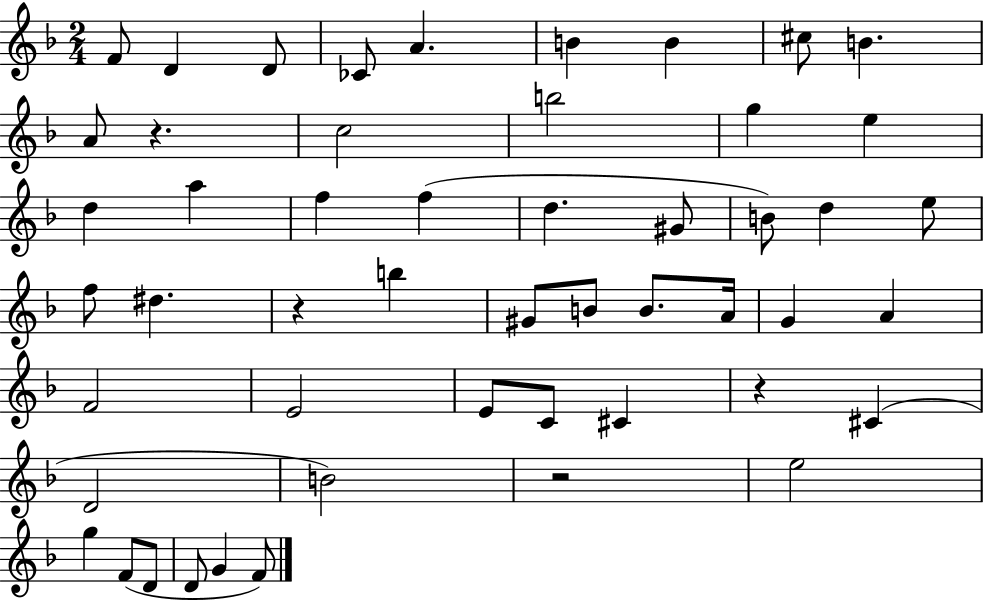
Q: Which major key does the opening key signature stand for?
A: F major